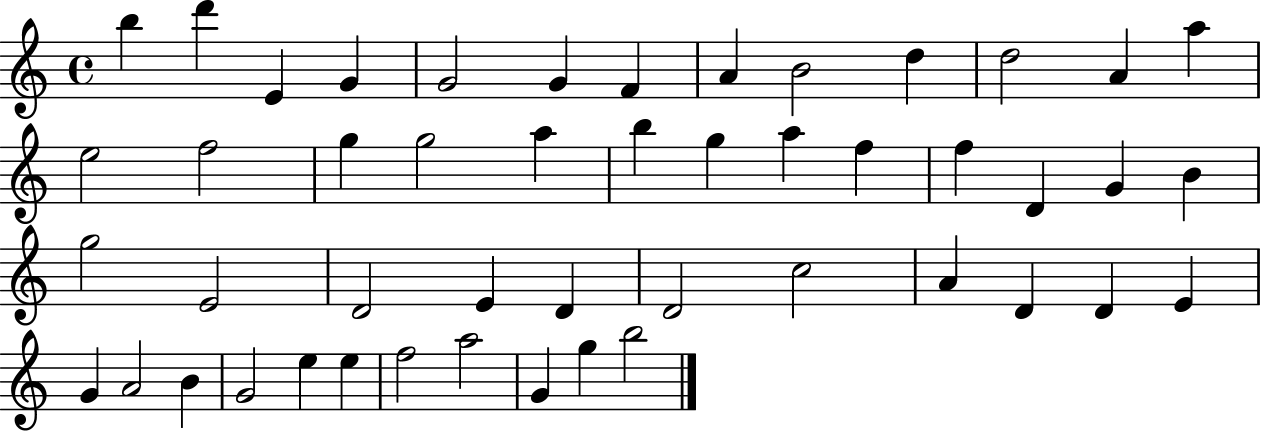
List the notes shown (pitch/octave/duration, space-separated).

B5/q D6/q E4/q G4/q G4/h G4/q F4/q A4/q B4/h D5/q D5/h A4/q A5/q E5/h F5/h G5/q G5/h A5/q B5/q G5/q A5/q F5/q F5/q D4/q G4/q B4/q G5/h E4/h D4/h E4/q D4/q D4/h C5/h A4/q D4/q D4/q E4/q G4/q A4/h B4/q G4/h E5/q E5/q F5/h A5/h G4/q G5/q B5/h